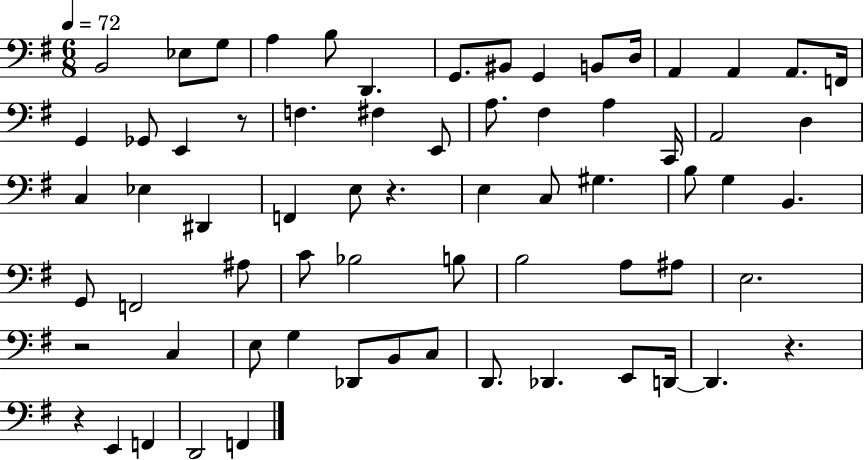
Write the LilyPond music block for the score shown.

{
  \clef bass
  \numericTimeSignature
  \time 6/8
  \key g \major
  \tempo 4 = 72
  b,2 ees8 g8 | a4 b8 d,4. | g,8. bis,8 g,4 b,8 d16 | a,4 a,4 a,8. f,16 | \break g,4 ges,8 e,4 r8 | f4. fis4 e,8 | a8. fis4 a4 c,16 | a,2 d4 | \break c4 ees4 dis,4 | f,4 e8 r4. | e4 c8 gis4. | b8 g4 b,4. | \break g,8 f,2 ais8 | c'8 bes2 b8 | b2 a8 ais8 | e2. | \break r2 c4 | e8 g4 des,8 b,8 c8 | d,8. des,4. e,8 d,16~ | d,4. r4. | \break r4 e,4 f,4 | d,2 f,4 | \bar "|."
}